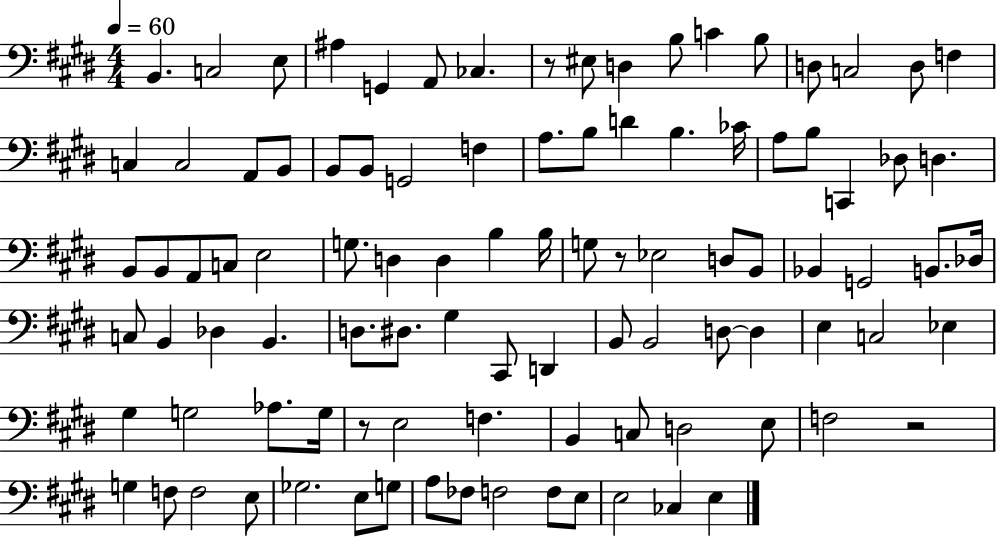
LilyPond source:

{
  \clef bass
  \numericTimeSignature
  \time 4/4
  \key e \major
  \tempo 4 = 60
  b,4. c2 e8 | ais4 g,4 a,8 ces4. | r8 eis8 d4 b8 c'4 b8 | d8 c2 d8 f4 | \break c4 c2 a,8 b,8 | b,8 b,8 g,2 f4 | a8. b8 d'4 b4. ces'16 | a8 b8 c,4 des8 d4. | \break b,8 b,8 a,8 c8 e2 | g8. d4 d4 b4 b16 | g8 r8 ees2 d8 b,8 | bes,4 g,2 b,8. des16 | \break c8 b,4 des4 b,4. | d8. dis8. gis4 cis,8 d,4 | b,8 b,2 d8~ d4 | e4 c2 ees4 | \break gis4 g2 aes8. g16 | r8 e2 f4. | b,4 c8 d2 e8 | f2 r2 | \break g4 f8 f2 e8 | ges2. e8 g8 | a8 fes8 f2 f8 e8 | e2 ces4 e4 | \break \bar "|."
}